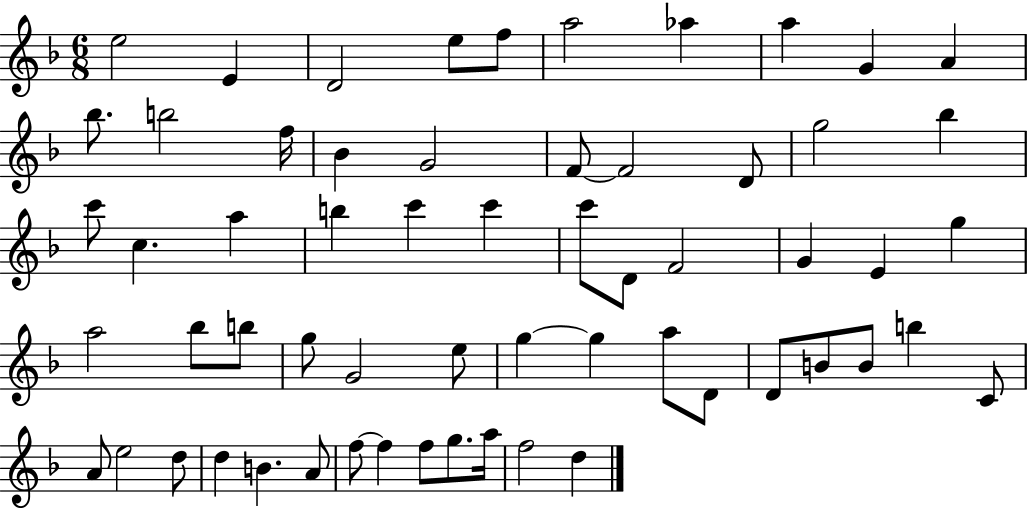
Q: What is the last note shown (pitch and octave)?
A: D5